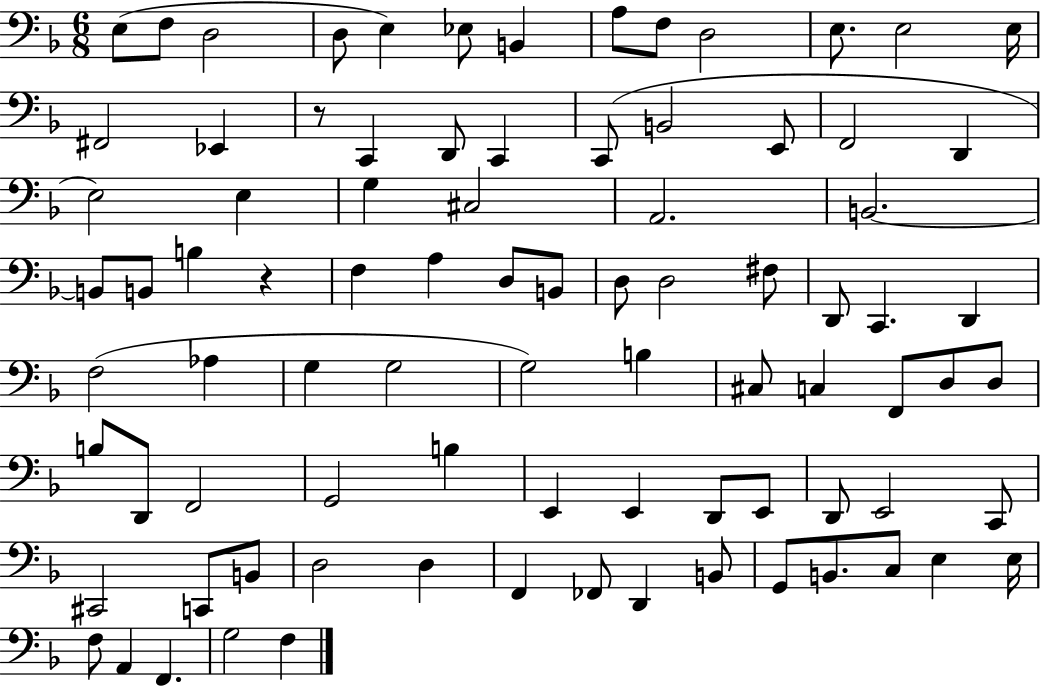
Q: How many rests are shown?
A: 2